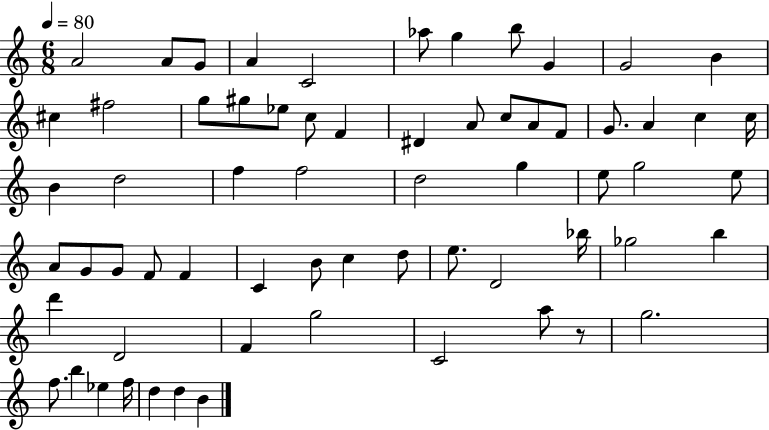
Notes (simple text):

A4/h A4/e G4/e A4/q C4/h Ab5/e G5/q B5/e G4/q G4/h B4/q C#5/q F#5/h G5/e G#5/e Eb5/e C5/e F4/q D#4/q A4/e C5/e A4/e F4/e G4/e. A4/q C5/q C5/s B4/q D5/h F5/q F5/h D5/h G5/q E5/e G5/h E5/e A4/e G4/e G4/e F4/e F4/q C4/q B4/e C5/q D5/e E5/e. D4/h Bb5/s Gb5/h B5/q D6/q D4/h F4/q G5/h C4/h A5/e R/e G5/h. F5/e. B5/q Eb5/q F5/s D5/q D5/q B4/q